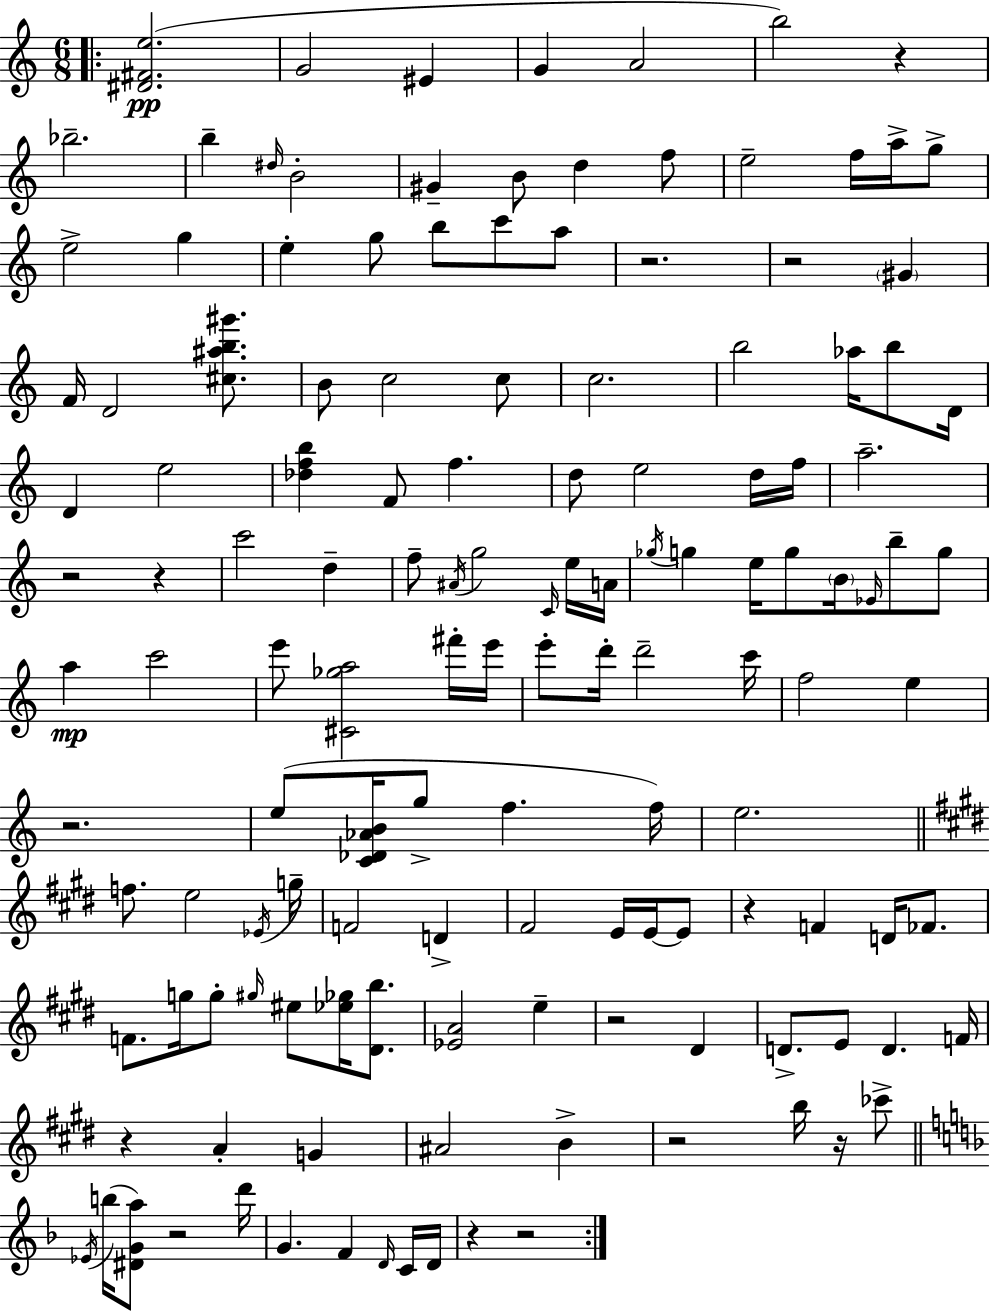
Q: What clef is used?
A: treble